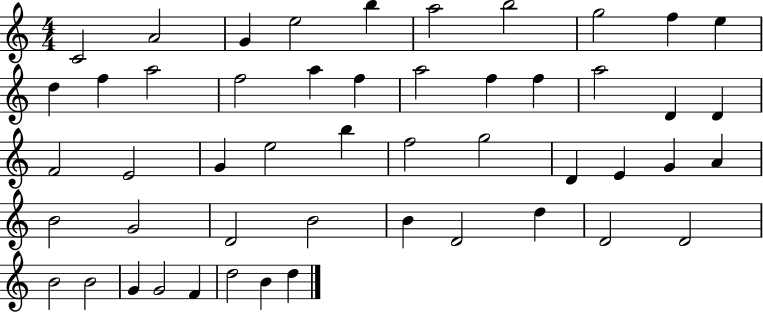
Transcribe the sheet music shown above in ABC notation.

X:1
T:
M:4/4
L:1/8
K:C
C4 A4 | G2 e4 b2 | a4 b4 | g4 f2 e2 |
d2 f2 a4 | f4 a2 f2 | a4 f2 f2 | a4 D2 D2 |
F4 E4 | G2 e4 b2 | f4 g4 | D2 E2 G2 A2 |
B4 G4 | D4 B4 | B2 D4 d2 | D4 D4 |
B4 B4 | G2 G4 F2 | d4 B2 d2 |]